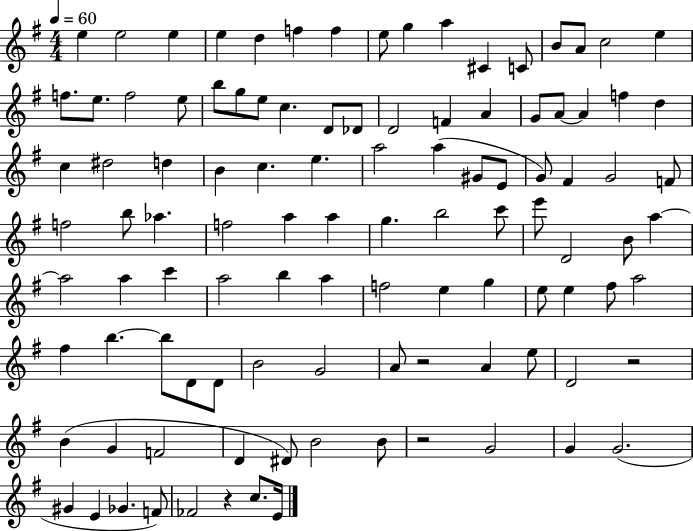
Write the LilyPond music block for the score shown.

{
  \clef treble
  \numericTimeSignature
  \time 4/4
  \key g \major
  \tempo 4 = 60
  e''4 e''2 e''4 | e''4 d''4 f''4 f''4 | e''8 g''4 a''4 cis'4 c'8 | b'8 a'8 c''2 e''4 | \break f''8. e''8. f''2 e''8 | b''8 g''8 e''8 c''4. d'8 des'8 | d'2 f'4 a'4 | g'8 a'8~ a'4 f''4 d''4 | \break c''4 dis''2 d''4 | b'4 c''4. e''4. | a''2 a''4( gis'8 e'8 | g'8) fis'4 g'2 f'8 | \break f''2 b''8 aes''4. | f''2 a''4 a''4 | g''4. b''2 c'''8 | e'''8 d'2 b'8 a''4~ | \break a''2 a''4 c'''4 | a''2 b''4 a''4 | f''2 e''4 g''4 | e''8 e''4 fis''8 a''2 | \break fis''4 b''4.~ b''8 d'8 d'8 | b'2 g'2 | a'8 r2 a'4 e''8 | d'2 r2 | \break b'4( g'4 f'2 | d'4 dis'8) b'2 b'8 | r2 g'2 | g'4 g'2.( | \break gis'4 e'4 ges'4. f'8) | fes'2 r4 c''8. e'16 | \bar "|."
}